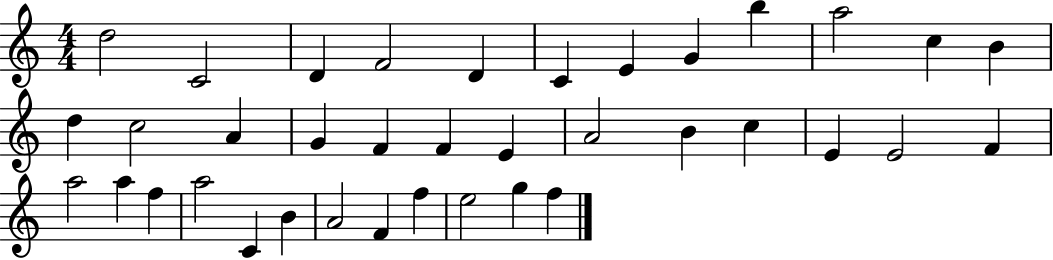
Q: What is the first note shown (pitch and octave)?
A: D5